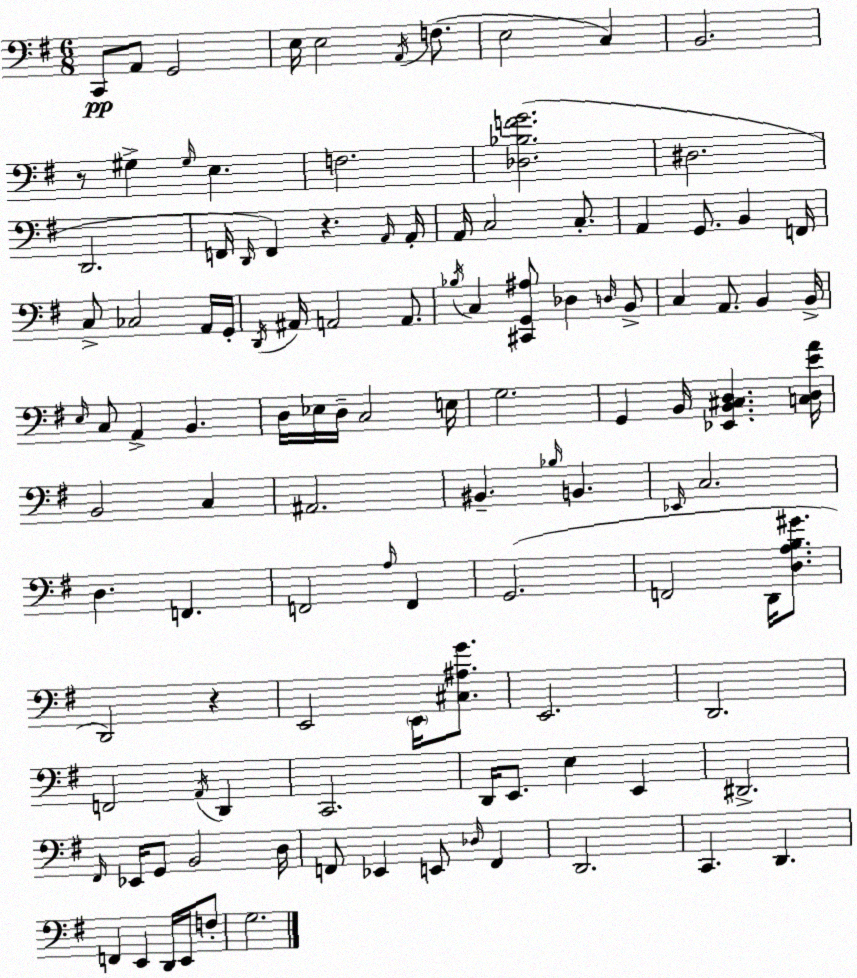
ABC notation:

X:1
T:
M:6/8
L:1/8
K:Em clef=bass
!pp!C,, A,, G,,4 | E,/2 E,4 {/A,,/2} (=F,3/2 | E,4 C,2) | B,,6 |
z !accent!^G,2 {^G,/2} E,3 | =F,6 | ([_D,_B,=FG]6 | ^D,6 |
D,,6 | =F,,/2 {D,,/2} =F,,2) z3 {A,,/2} .A,,/2 | A,,/2 C,4 .C,3/2 | A,,2 G,,3/2 B,,2 =F,,/2 |
!accent!C, _C,4 A,,/2 .G,,/2 | {/D,,/2} ^A,,/2 =A,,4 =A,,3/2 | {/_B,/2} C,2 [^C,,G,,^A,] _D,2 {=D,/2} !accent!=B,, | C,2 A,,3/2 B,,2 !accent!B,,/2 |
{E,/2} C, !accent!A,,2 B,,3 | D,/2 _E,/2 !tenuto!D,/2 C,4 =E,/2 | G,6 | G,,2 B,,/2 [_E,,B,,^C,D,]3 [=C,D,=EA]/2 |
B,,4 C,2 | ^A,,6 | !tenuto!^B,,3 {_B,/2} =B,,3 | {_E,,/2} C,6 |
D,3 =F,,3 | =F,,4 {A,/2} =F,,2 | (G,,6 | =F,,4 D,,/2 [D,A,B,^G]3/2 |
D,,4) z2 | E,,4 E,,/2 [^C,^A,G]3/2 | E,,6 | D,,6 |
=F,,4 {/A,,/2} D,,2 | C,,6 | D,,/2 E,,3/2 E,2 E,,2 | !accent!^D,,6 |
{F,,/2} _E,,/2 G,, B,,4 D,/2 | =F,, _E,,2 =E,, {_D,/2} =F,,2 | D,,6 | C,,3 D,,3 |
=F,,2 E,,2 D,,/2 E,,/2 .=F, | G,6 |]